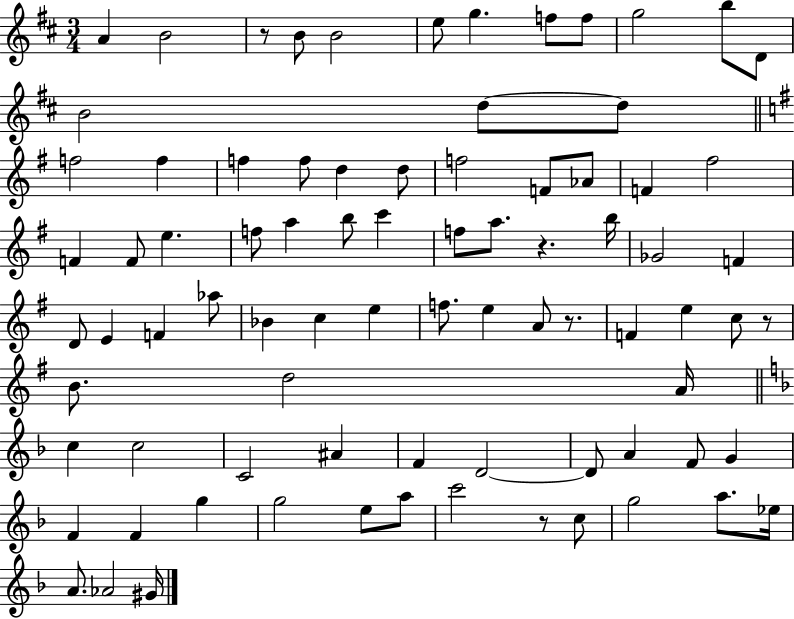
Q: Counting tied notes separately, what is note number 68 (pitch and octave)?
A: E5